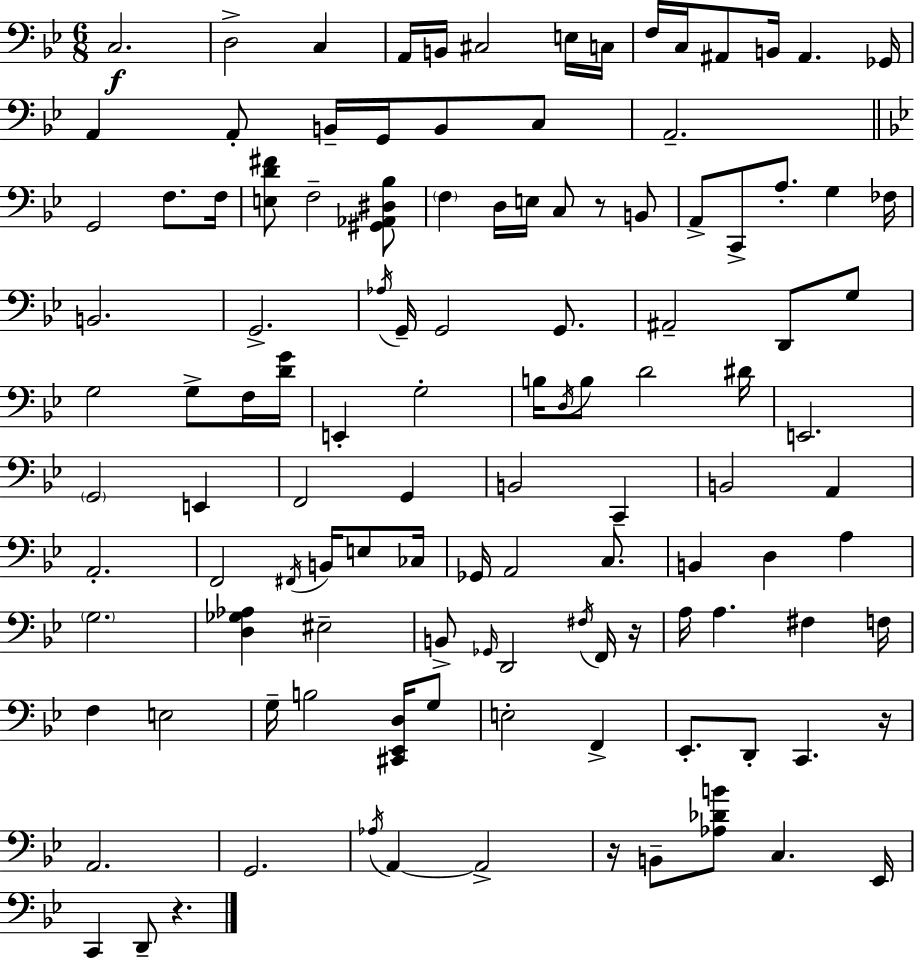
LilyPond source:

{
  \clef bass
  \numericTimeSignature
  \time 6/8
  \key bes \major
  c2.\f | d2-> c4 | a,16 b,16 cis2 e16 c16 | f16 c16 ais,8 b,16 ais,4. ges,16 | \break a,4 a,8-. b,16-- g,16 b,8 c8 | a,2.-- | \bar "||" \break \key bes \major g,2 f8. f16 | <e d' fis'>8 f2-- <gis, aes, dis bes>8 | \parenthesize f4 d16 e16 c8 r8 b,8 | a,8-> c,8-> a8.-. g4 fes16 | \break b,2. | g,2.-> | \acciaccatura { aes16 } g,16-- g,2 g,8. | ais,2-- d,8 g8 | \break g2 g8-> f16 <d' g'>16 | e,4-. g2-. | b16 \acciaccatura { d16 } b8 d'2 dis'16 | e,2. | \break \parenthesize g,2 e,4 | f,2 g,4 | b,2 c,4-- | b,2 a,4 | \break a,2.-. | f,2 \acciaccatura { fis,16 } b,16 e8 ces16 | ges,16 a,2 c8. | b,4 d4 a4 | \break \parenthesize g2. | <d ges aes>4 eis2-- | b,8-> \grace { ges,16 } d,2 \acciaccatura { fis16 } f,16 r16 | a16 a4. fis4 f16 | \break f4 e2 | g16-- b2 <cis, ees, d>16 g8 | e2-. f,4-> | ees,8.-. d,8-. c,4. r16 | \break a,2. | g,2. | \acciaccatura { aes16 } a,4~ a,2-> | r16 b,8-- <aes des' b'>8 c4. ees,16 | \break c,4 d,8-- r4. | \bar "|."
}